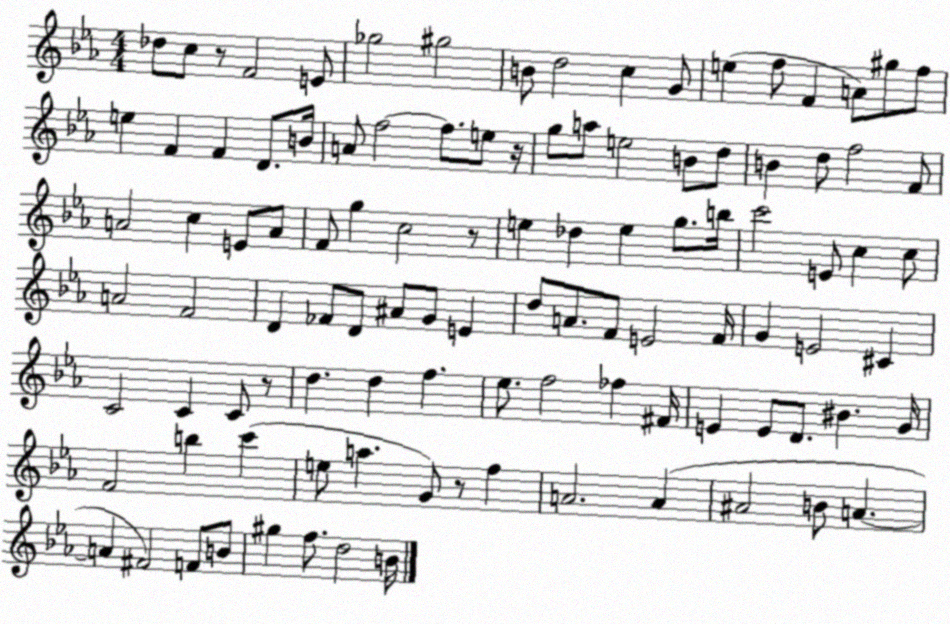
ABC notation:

X:1
T:
M:4/4
L:1/8
K:Eb
_d c z F4 =E | _g4 ^g4 | =B d4 c2 G | (=e2 f F2 =A) ^g f |
=e2 F2 F2 D3/2 =B/2 | =A f4- f3/2 =e z/2 | g =a =e4 =B d | =B2 d f4 F |
=A4 c2 =E =A | F g2 c4 z | =e2 _d2 =e2 g3/2 =b/2 | c'4 =E c2 c |
=A4 F4 | D2 _F D ^A G =E2 | d =A3/2 F =E4 F/2 | G2 =E4 ^C2 |
C4 C2 C z | d3 d2 f3 | e3/2 f4 _f2 ^F/2 | =E2 =E D3/2 ^B3 G/2 |
F4 =b2 (c'2 | =e =a3 G) z f2 | =A6 (=A2 | ^A4 =B =A3- |
=A2 ^F4) =F =B | ^g2 f3/2 d4 =B/2 |]